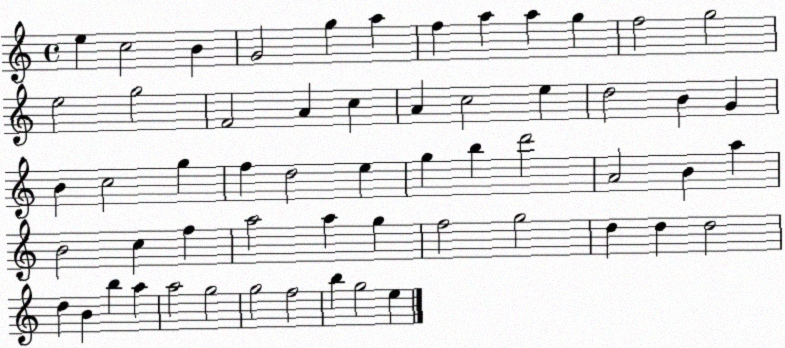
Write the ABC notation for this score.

X:1
T:
M:C
L:1/8
K:C
e2 c4 B2 | G4 g2 a2 | f2 a2 a2 g2 | f4 g4 |
e4 g4 | F4 A2 c2 | A2 c4 e2 | d4 B2 G2 |
B2 c4 g2 | f2 d4 e2 | g2 b2 d'4 | A4 B2 a2 |
B4 c2 f2 | a4 a2 g2 | f4 g4 | d2 d2 d4 |
d2 B2 b2 a2 | a4 g4 | g4 f4 | b2 g4 e2 |]